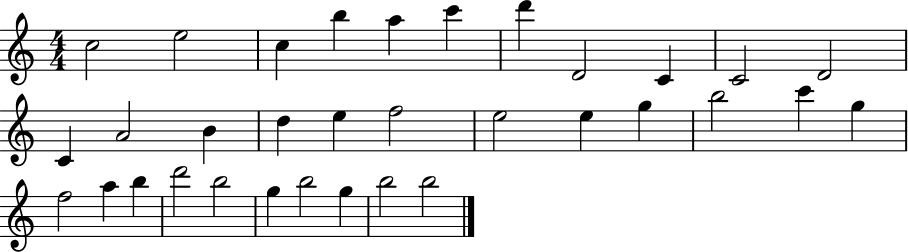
C5/h E5/h C5/q B5/q A5/q C6/q D6/q D4/h C4/q C4/h D4/h C4/q A4/h B4/q D5/q E5/q F5/h E5/h E5/q G5/q B5/h C6/q G5/q F5/h A5/q B5/q D6/h B5/h G5/q B5/h G5/q B5/h B5/h